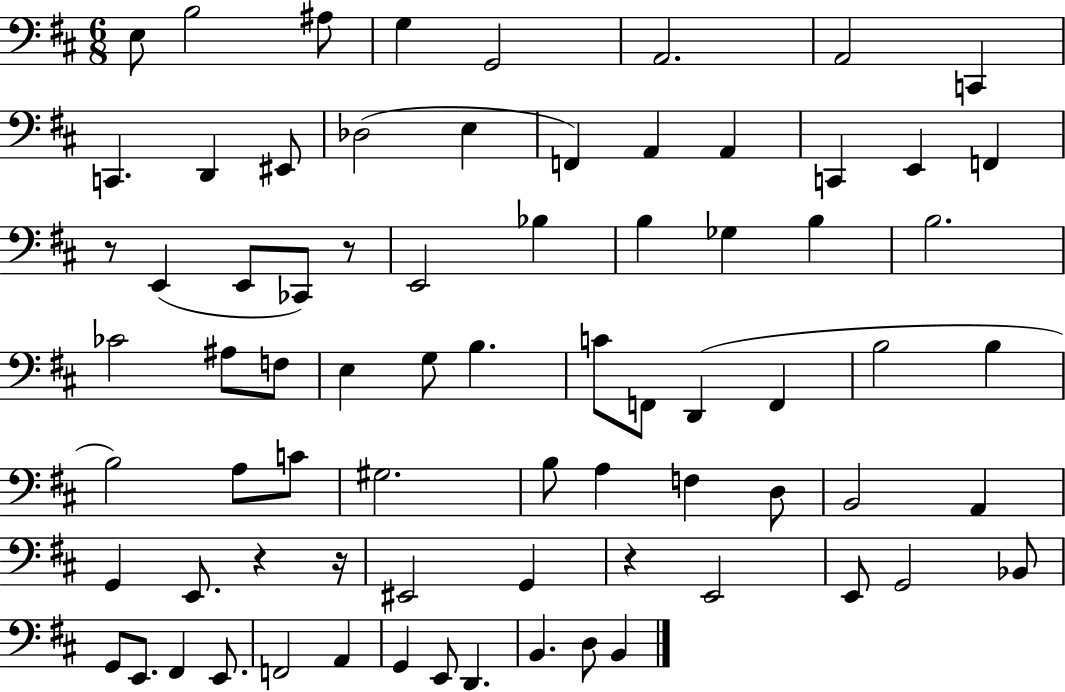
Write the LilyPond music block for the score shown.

{
  \clef bass
  \numericTimeSignature
  \time 6/8
  \key d \major
  e8 b2 ais8 | g4 g,2 | a,2. | a,2 c,4 | \break c,4. d,4 eis,8 | des2( e4 | f,4) a,4 a,4 | c,4 e,4 f,4 | \break r8 e,4( e,8 ces,8) r8 | e,2 bes4 | b4 ges4 b4 | b2. | \break ces'2 ais8 f8 | e4 g8 b4. | c'8 f,8 d,4( f,4 | b2 b4 | \break b2) a8 c'8 | gis2. | b8 a4 f4 d8 | b,2 a,4 | \break g,4 e,8. r4 r16 | eis,2 g,4 | r4 e,2 | e,8 g,2 bes,8 | \break g,8 e,8. fis,4 e,8. | f,2 a,4 | g,4 e,8 d,4. | b,4. d8 b,4 | \break \bar "|."
}